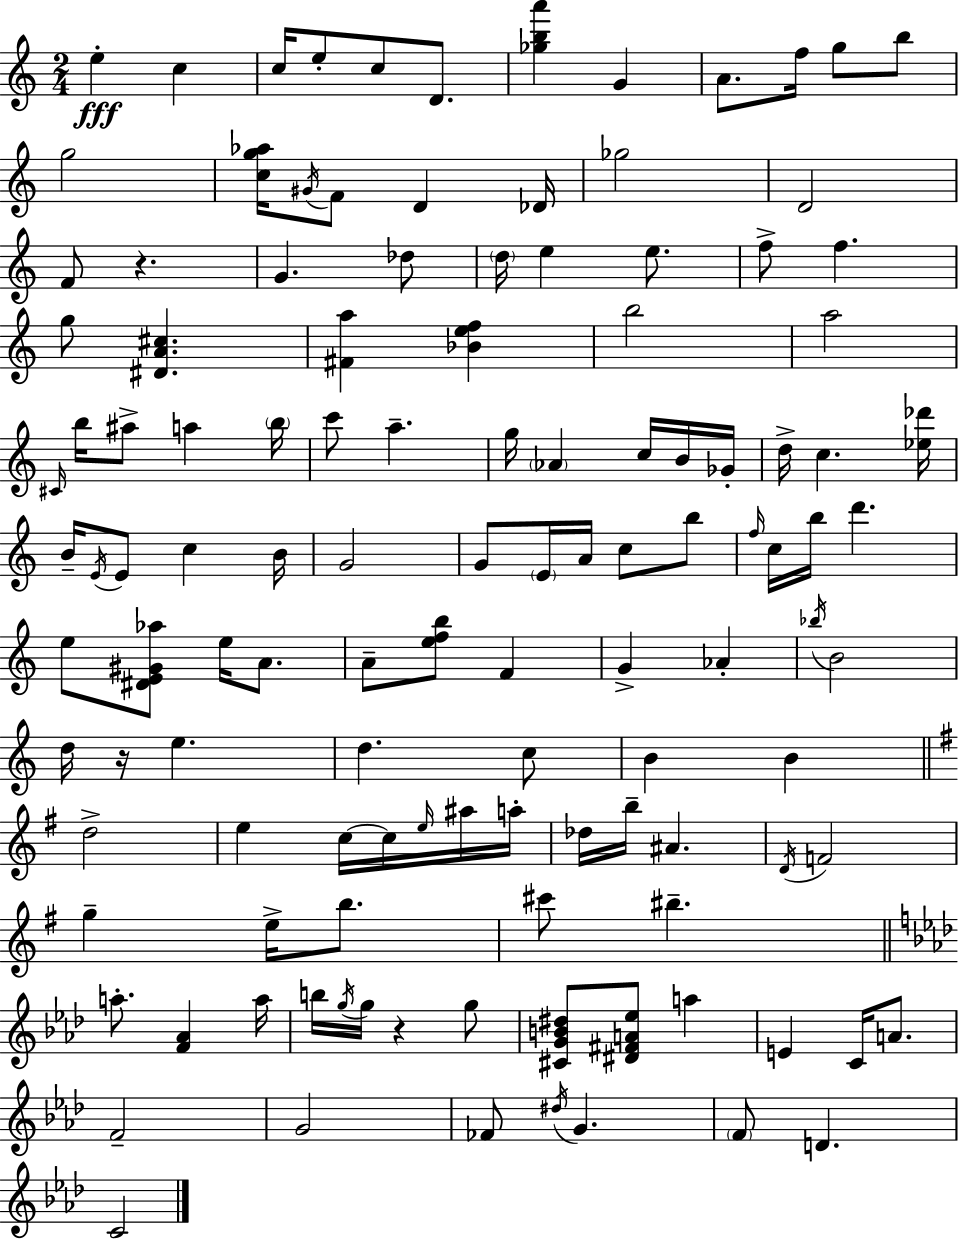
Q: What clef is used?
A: treble